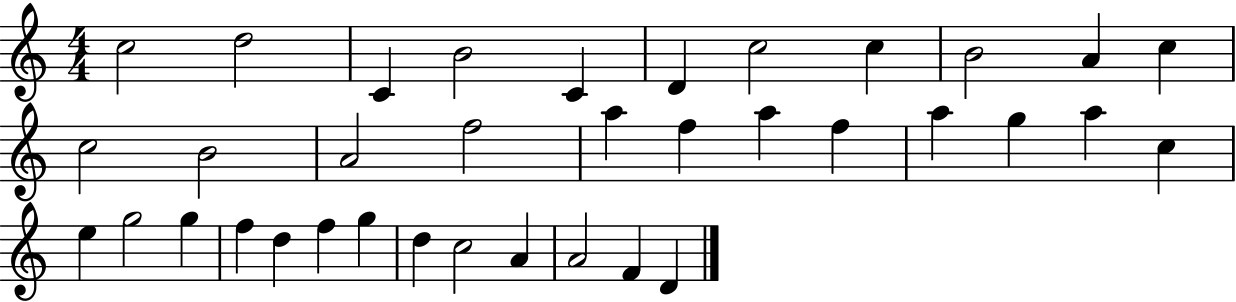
C5/h D5/h C4/q B4/h C4/q D4/q C5/h C5/q B4/h A4/q C5/q C5/h B4/h A4/h F5/h A5/q F5/q A5/q F5/q A5/q G5/q A5/q C5/q E5/q G5/h G5/q F5/q D5/q F5/q G5/q D5/q C5/h A4/q A4/h F4/q D4/q